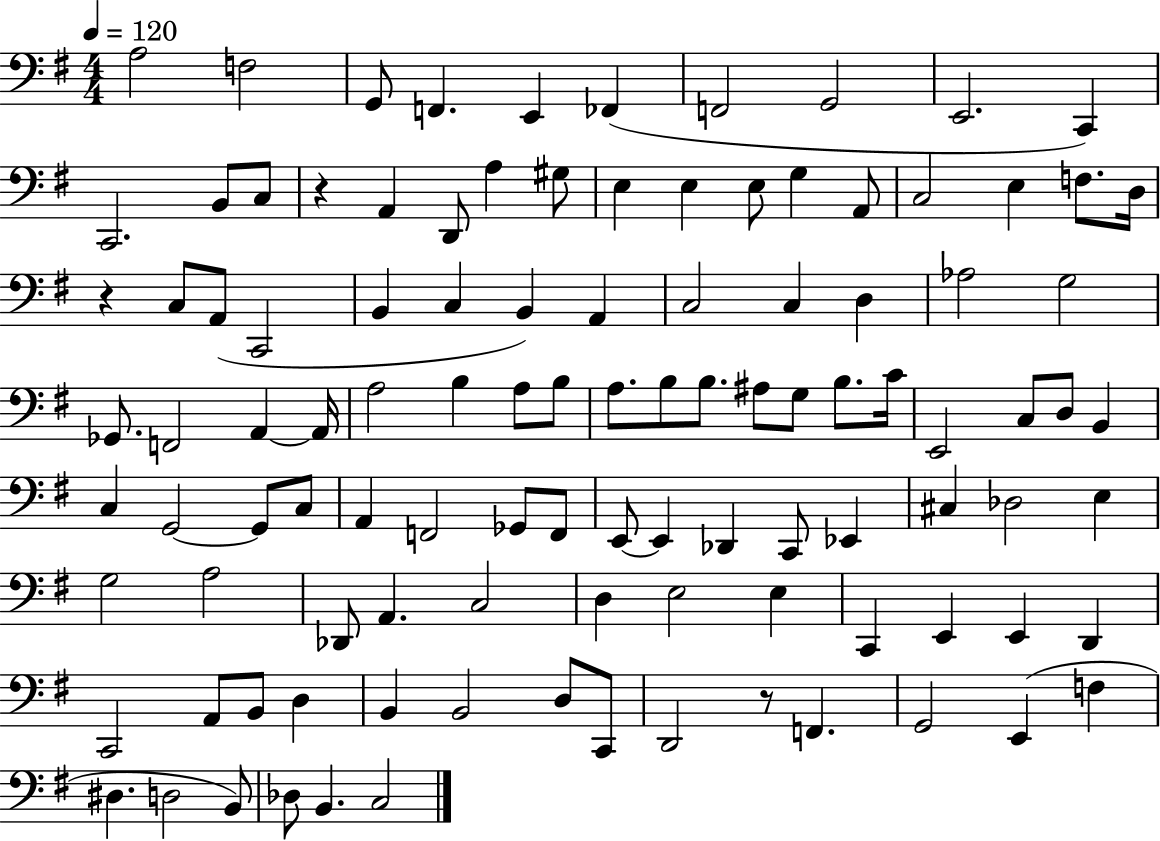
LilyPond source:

{
  \clef bass
  \numericTimeSignature
  \time 4/4
  \key g \major
  \tempo 4 = 120
  a2 f2 | g,8 f,4. e,4 fes,4( | f,2 g,2 | e,2. c,4) | \break c,2. b,8 c8 | r4 a,4 d,8 a4 gis8 | e4 e4 e8 g4 a,8 | c2 e4 f8. d16 | \break r4 c8 a,8( c,2 | b,4 c4 b,4) a,4 | c2 c4 d4 | aes2 g2 | \break ges,8. f,2 a,4~ a,16 | a2 b4 a8 b8 | a8. b8 b8. ais8 g8 b8. c'16 | e,2 c8 d8 b,4 | \break c4 g,2~ g,8 c8 | a,4 f,2 ges,8 f,8 | e,8~ e,4 des,4 c,8 ees,4 | cis4 des2 e4 | \break g2 a2 | des,8 a,4. c2 | d4 e2 e4 | c,4 e,4 e,4 d,4 | \break c,2 a,8 b,8 d4 | b,4 b,2 d8 c,8 | d,2 r8 f,4. | g,2 e,4( f4 | \break dis4. d2 b,8) | des8 b,4. c2 | \bar "|."
}